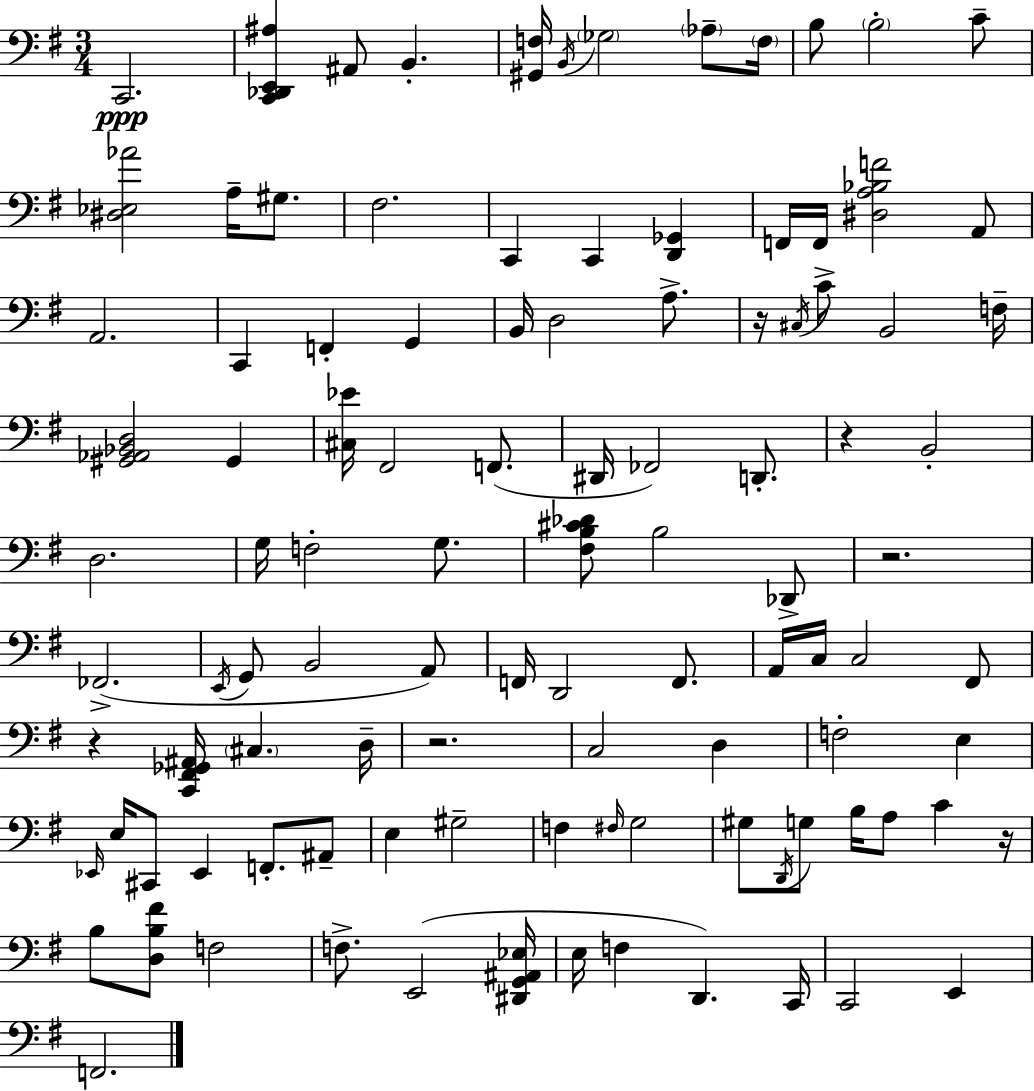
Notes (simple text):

C2/h. [C2,Db2,E2,A#3]/q A#2/e B2/q. [G#2,F3]/s {B2/s} Gb3/h Ab3/e F3/s B3/e B3/h C4/e [D#3,Eb3,Ab4]/h A3/s G#3/e. F#3/h. C2/q C2/q [D2,Gb2]/q F2/s F2/s [D#3,A3,Bb3,F4]/h A2/e A2/h. C2/q F2/q G2/q B2/s D3/h A3/e. R/s {C#3/s} C4/e B2/h F3/s [G#2,Ab2,Bb2,D3]/h G#2/q [C#3,Eb4]/s F#2/h F2/e. D#2/s Fb2/h D2/e. R/q B2/h D3/h. G3/s F3/h G3/e. [F#3,B3,C#4,Db4]/e B3/h Db2/e R/h. Fb2/h. {E2/s} G2/e B2/h A2/e F2/s D2/h F2/e. A2/s C3/s C3/h F#2/e R/q [C2,F#2,Gb2,A#2]/s C#3/q. D3/s R/h. C3/h D3/q F3/h E3/q {Eb2/s} E3/s C#2/e Eb2/q F2/e. A#2/e E3/q G#3/h F3/q {F#3/s} G3/h G#3/e {D2/s} G3/e B3/s A3/e C4/q R/s B3/e [D3,B3,F#4]/e F3/h F3/e. E2/h [D#2,G2,A#2,Eb3]/s E3/s F3/q D2/q. C2/s C2/h E2/q F2/h.